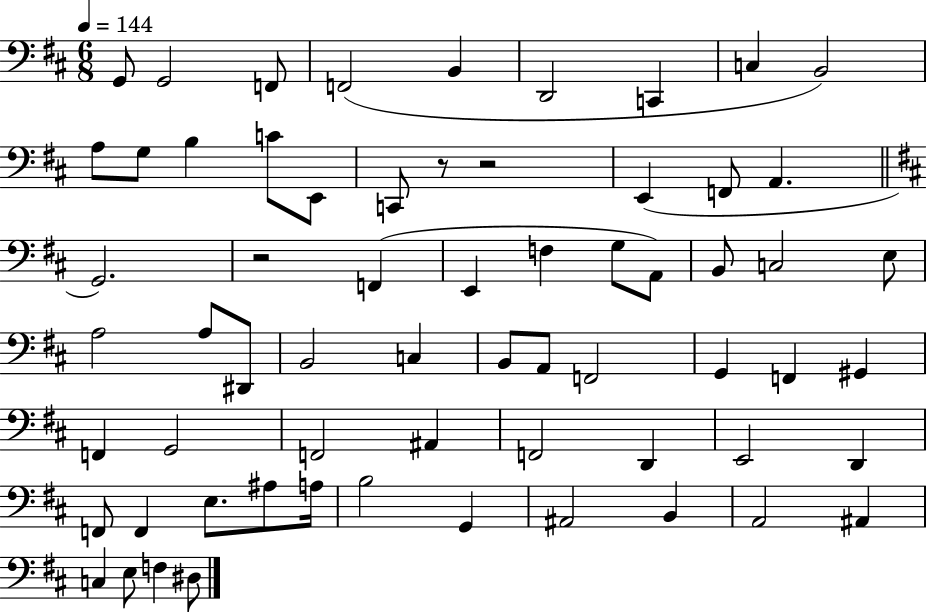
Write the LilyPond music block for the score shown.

{
  \clef bass
  \numericTimeSignature
  \time 6/8
  \key d \major
  \tempo 4 = 144
  g,8 g,2 f,8 | f,2( b,4 | d,2 c,4 | c4 b,2) | \break a8 g8 b4 c'8 e,8 | c,8 r8 r2 | e,4( f,8 a,4. | \bar "||" \break \key d \major g,2.) | r2 f,4( | e,4 f4 g8 a,8) | b,8 c2 e8 | \break a2 a8 dis,8 | b,2 c4 | b,8 a,8 f,2 | g,4 f,4 gis,4 | \break f,4 g,2 | f,2 ais,4 | f,2 d,4 | e,2 d,4 | \break f,8 f,4 e8. ais8 a16 | b2 g,4 | ais,2 b,4 | a,2 ais,4 | \break c4 e8 f4 dis8 | \bar "|."
}